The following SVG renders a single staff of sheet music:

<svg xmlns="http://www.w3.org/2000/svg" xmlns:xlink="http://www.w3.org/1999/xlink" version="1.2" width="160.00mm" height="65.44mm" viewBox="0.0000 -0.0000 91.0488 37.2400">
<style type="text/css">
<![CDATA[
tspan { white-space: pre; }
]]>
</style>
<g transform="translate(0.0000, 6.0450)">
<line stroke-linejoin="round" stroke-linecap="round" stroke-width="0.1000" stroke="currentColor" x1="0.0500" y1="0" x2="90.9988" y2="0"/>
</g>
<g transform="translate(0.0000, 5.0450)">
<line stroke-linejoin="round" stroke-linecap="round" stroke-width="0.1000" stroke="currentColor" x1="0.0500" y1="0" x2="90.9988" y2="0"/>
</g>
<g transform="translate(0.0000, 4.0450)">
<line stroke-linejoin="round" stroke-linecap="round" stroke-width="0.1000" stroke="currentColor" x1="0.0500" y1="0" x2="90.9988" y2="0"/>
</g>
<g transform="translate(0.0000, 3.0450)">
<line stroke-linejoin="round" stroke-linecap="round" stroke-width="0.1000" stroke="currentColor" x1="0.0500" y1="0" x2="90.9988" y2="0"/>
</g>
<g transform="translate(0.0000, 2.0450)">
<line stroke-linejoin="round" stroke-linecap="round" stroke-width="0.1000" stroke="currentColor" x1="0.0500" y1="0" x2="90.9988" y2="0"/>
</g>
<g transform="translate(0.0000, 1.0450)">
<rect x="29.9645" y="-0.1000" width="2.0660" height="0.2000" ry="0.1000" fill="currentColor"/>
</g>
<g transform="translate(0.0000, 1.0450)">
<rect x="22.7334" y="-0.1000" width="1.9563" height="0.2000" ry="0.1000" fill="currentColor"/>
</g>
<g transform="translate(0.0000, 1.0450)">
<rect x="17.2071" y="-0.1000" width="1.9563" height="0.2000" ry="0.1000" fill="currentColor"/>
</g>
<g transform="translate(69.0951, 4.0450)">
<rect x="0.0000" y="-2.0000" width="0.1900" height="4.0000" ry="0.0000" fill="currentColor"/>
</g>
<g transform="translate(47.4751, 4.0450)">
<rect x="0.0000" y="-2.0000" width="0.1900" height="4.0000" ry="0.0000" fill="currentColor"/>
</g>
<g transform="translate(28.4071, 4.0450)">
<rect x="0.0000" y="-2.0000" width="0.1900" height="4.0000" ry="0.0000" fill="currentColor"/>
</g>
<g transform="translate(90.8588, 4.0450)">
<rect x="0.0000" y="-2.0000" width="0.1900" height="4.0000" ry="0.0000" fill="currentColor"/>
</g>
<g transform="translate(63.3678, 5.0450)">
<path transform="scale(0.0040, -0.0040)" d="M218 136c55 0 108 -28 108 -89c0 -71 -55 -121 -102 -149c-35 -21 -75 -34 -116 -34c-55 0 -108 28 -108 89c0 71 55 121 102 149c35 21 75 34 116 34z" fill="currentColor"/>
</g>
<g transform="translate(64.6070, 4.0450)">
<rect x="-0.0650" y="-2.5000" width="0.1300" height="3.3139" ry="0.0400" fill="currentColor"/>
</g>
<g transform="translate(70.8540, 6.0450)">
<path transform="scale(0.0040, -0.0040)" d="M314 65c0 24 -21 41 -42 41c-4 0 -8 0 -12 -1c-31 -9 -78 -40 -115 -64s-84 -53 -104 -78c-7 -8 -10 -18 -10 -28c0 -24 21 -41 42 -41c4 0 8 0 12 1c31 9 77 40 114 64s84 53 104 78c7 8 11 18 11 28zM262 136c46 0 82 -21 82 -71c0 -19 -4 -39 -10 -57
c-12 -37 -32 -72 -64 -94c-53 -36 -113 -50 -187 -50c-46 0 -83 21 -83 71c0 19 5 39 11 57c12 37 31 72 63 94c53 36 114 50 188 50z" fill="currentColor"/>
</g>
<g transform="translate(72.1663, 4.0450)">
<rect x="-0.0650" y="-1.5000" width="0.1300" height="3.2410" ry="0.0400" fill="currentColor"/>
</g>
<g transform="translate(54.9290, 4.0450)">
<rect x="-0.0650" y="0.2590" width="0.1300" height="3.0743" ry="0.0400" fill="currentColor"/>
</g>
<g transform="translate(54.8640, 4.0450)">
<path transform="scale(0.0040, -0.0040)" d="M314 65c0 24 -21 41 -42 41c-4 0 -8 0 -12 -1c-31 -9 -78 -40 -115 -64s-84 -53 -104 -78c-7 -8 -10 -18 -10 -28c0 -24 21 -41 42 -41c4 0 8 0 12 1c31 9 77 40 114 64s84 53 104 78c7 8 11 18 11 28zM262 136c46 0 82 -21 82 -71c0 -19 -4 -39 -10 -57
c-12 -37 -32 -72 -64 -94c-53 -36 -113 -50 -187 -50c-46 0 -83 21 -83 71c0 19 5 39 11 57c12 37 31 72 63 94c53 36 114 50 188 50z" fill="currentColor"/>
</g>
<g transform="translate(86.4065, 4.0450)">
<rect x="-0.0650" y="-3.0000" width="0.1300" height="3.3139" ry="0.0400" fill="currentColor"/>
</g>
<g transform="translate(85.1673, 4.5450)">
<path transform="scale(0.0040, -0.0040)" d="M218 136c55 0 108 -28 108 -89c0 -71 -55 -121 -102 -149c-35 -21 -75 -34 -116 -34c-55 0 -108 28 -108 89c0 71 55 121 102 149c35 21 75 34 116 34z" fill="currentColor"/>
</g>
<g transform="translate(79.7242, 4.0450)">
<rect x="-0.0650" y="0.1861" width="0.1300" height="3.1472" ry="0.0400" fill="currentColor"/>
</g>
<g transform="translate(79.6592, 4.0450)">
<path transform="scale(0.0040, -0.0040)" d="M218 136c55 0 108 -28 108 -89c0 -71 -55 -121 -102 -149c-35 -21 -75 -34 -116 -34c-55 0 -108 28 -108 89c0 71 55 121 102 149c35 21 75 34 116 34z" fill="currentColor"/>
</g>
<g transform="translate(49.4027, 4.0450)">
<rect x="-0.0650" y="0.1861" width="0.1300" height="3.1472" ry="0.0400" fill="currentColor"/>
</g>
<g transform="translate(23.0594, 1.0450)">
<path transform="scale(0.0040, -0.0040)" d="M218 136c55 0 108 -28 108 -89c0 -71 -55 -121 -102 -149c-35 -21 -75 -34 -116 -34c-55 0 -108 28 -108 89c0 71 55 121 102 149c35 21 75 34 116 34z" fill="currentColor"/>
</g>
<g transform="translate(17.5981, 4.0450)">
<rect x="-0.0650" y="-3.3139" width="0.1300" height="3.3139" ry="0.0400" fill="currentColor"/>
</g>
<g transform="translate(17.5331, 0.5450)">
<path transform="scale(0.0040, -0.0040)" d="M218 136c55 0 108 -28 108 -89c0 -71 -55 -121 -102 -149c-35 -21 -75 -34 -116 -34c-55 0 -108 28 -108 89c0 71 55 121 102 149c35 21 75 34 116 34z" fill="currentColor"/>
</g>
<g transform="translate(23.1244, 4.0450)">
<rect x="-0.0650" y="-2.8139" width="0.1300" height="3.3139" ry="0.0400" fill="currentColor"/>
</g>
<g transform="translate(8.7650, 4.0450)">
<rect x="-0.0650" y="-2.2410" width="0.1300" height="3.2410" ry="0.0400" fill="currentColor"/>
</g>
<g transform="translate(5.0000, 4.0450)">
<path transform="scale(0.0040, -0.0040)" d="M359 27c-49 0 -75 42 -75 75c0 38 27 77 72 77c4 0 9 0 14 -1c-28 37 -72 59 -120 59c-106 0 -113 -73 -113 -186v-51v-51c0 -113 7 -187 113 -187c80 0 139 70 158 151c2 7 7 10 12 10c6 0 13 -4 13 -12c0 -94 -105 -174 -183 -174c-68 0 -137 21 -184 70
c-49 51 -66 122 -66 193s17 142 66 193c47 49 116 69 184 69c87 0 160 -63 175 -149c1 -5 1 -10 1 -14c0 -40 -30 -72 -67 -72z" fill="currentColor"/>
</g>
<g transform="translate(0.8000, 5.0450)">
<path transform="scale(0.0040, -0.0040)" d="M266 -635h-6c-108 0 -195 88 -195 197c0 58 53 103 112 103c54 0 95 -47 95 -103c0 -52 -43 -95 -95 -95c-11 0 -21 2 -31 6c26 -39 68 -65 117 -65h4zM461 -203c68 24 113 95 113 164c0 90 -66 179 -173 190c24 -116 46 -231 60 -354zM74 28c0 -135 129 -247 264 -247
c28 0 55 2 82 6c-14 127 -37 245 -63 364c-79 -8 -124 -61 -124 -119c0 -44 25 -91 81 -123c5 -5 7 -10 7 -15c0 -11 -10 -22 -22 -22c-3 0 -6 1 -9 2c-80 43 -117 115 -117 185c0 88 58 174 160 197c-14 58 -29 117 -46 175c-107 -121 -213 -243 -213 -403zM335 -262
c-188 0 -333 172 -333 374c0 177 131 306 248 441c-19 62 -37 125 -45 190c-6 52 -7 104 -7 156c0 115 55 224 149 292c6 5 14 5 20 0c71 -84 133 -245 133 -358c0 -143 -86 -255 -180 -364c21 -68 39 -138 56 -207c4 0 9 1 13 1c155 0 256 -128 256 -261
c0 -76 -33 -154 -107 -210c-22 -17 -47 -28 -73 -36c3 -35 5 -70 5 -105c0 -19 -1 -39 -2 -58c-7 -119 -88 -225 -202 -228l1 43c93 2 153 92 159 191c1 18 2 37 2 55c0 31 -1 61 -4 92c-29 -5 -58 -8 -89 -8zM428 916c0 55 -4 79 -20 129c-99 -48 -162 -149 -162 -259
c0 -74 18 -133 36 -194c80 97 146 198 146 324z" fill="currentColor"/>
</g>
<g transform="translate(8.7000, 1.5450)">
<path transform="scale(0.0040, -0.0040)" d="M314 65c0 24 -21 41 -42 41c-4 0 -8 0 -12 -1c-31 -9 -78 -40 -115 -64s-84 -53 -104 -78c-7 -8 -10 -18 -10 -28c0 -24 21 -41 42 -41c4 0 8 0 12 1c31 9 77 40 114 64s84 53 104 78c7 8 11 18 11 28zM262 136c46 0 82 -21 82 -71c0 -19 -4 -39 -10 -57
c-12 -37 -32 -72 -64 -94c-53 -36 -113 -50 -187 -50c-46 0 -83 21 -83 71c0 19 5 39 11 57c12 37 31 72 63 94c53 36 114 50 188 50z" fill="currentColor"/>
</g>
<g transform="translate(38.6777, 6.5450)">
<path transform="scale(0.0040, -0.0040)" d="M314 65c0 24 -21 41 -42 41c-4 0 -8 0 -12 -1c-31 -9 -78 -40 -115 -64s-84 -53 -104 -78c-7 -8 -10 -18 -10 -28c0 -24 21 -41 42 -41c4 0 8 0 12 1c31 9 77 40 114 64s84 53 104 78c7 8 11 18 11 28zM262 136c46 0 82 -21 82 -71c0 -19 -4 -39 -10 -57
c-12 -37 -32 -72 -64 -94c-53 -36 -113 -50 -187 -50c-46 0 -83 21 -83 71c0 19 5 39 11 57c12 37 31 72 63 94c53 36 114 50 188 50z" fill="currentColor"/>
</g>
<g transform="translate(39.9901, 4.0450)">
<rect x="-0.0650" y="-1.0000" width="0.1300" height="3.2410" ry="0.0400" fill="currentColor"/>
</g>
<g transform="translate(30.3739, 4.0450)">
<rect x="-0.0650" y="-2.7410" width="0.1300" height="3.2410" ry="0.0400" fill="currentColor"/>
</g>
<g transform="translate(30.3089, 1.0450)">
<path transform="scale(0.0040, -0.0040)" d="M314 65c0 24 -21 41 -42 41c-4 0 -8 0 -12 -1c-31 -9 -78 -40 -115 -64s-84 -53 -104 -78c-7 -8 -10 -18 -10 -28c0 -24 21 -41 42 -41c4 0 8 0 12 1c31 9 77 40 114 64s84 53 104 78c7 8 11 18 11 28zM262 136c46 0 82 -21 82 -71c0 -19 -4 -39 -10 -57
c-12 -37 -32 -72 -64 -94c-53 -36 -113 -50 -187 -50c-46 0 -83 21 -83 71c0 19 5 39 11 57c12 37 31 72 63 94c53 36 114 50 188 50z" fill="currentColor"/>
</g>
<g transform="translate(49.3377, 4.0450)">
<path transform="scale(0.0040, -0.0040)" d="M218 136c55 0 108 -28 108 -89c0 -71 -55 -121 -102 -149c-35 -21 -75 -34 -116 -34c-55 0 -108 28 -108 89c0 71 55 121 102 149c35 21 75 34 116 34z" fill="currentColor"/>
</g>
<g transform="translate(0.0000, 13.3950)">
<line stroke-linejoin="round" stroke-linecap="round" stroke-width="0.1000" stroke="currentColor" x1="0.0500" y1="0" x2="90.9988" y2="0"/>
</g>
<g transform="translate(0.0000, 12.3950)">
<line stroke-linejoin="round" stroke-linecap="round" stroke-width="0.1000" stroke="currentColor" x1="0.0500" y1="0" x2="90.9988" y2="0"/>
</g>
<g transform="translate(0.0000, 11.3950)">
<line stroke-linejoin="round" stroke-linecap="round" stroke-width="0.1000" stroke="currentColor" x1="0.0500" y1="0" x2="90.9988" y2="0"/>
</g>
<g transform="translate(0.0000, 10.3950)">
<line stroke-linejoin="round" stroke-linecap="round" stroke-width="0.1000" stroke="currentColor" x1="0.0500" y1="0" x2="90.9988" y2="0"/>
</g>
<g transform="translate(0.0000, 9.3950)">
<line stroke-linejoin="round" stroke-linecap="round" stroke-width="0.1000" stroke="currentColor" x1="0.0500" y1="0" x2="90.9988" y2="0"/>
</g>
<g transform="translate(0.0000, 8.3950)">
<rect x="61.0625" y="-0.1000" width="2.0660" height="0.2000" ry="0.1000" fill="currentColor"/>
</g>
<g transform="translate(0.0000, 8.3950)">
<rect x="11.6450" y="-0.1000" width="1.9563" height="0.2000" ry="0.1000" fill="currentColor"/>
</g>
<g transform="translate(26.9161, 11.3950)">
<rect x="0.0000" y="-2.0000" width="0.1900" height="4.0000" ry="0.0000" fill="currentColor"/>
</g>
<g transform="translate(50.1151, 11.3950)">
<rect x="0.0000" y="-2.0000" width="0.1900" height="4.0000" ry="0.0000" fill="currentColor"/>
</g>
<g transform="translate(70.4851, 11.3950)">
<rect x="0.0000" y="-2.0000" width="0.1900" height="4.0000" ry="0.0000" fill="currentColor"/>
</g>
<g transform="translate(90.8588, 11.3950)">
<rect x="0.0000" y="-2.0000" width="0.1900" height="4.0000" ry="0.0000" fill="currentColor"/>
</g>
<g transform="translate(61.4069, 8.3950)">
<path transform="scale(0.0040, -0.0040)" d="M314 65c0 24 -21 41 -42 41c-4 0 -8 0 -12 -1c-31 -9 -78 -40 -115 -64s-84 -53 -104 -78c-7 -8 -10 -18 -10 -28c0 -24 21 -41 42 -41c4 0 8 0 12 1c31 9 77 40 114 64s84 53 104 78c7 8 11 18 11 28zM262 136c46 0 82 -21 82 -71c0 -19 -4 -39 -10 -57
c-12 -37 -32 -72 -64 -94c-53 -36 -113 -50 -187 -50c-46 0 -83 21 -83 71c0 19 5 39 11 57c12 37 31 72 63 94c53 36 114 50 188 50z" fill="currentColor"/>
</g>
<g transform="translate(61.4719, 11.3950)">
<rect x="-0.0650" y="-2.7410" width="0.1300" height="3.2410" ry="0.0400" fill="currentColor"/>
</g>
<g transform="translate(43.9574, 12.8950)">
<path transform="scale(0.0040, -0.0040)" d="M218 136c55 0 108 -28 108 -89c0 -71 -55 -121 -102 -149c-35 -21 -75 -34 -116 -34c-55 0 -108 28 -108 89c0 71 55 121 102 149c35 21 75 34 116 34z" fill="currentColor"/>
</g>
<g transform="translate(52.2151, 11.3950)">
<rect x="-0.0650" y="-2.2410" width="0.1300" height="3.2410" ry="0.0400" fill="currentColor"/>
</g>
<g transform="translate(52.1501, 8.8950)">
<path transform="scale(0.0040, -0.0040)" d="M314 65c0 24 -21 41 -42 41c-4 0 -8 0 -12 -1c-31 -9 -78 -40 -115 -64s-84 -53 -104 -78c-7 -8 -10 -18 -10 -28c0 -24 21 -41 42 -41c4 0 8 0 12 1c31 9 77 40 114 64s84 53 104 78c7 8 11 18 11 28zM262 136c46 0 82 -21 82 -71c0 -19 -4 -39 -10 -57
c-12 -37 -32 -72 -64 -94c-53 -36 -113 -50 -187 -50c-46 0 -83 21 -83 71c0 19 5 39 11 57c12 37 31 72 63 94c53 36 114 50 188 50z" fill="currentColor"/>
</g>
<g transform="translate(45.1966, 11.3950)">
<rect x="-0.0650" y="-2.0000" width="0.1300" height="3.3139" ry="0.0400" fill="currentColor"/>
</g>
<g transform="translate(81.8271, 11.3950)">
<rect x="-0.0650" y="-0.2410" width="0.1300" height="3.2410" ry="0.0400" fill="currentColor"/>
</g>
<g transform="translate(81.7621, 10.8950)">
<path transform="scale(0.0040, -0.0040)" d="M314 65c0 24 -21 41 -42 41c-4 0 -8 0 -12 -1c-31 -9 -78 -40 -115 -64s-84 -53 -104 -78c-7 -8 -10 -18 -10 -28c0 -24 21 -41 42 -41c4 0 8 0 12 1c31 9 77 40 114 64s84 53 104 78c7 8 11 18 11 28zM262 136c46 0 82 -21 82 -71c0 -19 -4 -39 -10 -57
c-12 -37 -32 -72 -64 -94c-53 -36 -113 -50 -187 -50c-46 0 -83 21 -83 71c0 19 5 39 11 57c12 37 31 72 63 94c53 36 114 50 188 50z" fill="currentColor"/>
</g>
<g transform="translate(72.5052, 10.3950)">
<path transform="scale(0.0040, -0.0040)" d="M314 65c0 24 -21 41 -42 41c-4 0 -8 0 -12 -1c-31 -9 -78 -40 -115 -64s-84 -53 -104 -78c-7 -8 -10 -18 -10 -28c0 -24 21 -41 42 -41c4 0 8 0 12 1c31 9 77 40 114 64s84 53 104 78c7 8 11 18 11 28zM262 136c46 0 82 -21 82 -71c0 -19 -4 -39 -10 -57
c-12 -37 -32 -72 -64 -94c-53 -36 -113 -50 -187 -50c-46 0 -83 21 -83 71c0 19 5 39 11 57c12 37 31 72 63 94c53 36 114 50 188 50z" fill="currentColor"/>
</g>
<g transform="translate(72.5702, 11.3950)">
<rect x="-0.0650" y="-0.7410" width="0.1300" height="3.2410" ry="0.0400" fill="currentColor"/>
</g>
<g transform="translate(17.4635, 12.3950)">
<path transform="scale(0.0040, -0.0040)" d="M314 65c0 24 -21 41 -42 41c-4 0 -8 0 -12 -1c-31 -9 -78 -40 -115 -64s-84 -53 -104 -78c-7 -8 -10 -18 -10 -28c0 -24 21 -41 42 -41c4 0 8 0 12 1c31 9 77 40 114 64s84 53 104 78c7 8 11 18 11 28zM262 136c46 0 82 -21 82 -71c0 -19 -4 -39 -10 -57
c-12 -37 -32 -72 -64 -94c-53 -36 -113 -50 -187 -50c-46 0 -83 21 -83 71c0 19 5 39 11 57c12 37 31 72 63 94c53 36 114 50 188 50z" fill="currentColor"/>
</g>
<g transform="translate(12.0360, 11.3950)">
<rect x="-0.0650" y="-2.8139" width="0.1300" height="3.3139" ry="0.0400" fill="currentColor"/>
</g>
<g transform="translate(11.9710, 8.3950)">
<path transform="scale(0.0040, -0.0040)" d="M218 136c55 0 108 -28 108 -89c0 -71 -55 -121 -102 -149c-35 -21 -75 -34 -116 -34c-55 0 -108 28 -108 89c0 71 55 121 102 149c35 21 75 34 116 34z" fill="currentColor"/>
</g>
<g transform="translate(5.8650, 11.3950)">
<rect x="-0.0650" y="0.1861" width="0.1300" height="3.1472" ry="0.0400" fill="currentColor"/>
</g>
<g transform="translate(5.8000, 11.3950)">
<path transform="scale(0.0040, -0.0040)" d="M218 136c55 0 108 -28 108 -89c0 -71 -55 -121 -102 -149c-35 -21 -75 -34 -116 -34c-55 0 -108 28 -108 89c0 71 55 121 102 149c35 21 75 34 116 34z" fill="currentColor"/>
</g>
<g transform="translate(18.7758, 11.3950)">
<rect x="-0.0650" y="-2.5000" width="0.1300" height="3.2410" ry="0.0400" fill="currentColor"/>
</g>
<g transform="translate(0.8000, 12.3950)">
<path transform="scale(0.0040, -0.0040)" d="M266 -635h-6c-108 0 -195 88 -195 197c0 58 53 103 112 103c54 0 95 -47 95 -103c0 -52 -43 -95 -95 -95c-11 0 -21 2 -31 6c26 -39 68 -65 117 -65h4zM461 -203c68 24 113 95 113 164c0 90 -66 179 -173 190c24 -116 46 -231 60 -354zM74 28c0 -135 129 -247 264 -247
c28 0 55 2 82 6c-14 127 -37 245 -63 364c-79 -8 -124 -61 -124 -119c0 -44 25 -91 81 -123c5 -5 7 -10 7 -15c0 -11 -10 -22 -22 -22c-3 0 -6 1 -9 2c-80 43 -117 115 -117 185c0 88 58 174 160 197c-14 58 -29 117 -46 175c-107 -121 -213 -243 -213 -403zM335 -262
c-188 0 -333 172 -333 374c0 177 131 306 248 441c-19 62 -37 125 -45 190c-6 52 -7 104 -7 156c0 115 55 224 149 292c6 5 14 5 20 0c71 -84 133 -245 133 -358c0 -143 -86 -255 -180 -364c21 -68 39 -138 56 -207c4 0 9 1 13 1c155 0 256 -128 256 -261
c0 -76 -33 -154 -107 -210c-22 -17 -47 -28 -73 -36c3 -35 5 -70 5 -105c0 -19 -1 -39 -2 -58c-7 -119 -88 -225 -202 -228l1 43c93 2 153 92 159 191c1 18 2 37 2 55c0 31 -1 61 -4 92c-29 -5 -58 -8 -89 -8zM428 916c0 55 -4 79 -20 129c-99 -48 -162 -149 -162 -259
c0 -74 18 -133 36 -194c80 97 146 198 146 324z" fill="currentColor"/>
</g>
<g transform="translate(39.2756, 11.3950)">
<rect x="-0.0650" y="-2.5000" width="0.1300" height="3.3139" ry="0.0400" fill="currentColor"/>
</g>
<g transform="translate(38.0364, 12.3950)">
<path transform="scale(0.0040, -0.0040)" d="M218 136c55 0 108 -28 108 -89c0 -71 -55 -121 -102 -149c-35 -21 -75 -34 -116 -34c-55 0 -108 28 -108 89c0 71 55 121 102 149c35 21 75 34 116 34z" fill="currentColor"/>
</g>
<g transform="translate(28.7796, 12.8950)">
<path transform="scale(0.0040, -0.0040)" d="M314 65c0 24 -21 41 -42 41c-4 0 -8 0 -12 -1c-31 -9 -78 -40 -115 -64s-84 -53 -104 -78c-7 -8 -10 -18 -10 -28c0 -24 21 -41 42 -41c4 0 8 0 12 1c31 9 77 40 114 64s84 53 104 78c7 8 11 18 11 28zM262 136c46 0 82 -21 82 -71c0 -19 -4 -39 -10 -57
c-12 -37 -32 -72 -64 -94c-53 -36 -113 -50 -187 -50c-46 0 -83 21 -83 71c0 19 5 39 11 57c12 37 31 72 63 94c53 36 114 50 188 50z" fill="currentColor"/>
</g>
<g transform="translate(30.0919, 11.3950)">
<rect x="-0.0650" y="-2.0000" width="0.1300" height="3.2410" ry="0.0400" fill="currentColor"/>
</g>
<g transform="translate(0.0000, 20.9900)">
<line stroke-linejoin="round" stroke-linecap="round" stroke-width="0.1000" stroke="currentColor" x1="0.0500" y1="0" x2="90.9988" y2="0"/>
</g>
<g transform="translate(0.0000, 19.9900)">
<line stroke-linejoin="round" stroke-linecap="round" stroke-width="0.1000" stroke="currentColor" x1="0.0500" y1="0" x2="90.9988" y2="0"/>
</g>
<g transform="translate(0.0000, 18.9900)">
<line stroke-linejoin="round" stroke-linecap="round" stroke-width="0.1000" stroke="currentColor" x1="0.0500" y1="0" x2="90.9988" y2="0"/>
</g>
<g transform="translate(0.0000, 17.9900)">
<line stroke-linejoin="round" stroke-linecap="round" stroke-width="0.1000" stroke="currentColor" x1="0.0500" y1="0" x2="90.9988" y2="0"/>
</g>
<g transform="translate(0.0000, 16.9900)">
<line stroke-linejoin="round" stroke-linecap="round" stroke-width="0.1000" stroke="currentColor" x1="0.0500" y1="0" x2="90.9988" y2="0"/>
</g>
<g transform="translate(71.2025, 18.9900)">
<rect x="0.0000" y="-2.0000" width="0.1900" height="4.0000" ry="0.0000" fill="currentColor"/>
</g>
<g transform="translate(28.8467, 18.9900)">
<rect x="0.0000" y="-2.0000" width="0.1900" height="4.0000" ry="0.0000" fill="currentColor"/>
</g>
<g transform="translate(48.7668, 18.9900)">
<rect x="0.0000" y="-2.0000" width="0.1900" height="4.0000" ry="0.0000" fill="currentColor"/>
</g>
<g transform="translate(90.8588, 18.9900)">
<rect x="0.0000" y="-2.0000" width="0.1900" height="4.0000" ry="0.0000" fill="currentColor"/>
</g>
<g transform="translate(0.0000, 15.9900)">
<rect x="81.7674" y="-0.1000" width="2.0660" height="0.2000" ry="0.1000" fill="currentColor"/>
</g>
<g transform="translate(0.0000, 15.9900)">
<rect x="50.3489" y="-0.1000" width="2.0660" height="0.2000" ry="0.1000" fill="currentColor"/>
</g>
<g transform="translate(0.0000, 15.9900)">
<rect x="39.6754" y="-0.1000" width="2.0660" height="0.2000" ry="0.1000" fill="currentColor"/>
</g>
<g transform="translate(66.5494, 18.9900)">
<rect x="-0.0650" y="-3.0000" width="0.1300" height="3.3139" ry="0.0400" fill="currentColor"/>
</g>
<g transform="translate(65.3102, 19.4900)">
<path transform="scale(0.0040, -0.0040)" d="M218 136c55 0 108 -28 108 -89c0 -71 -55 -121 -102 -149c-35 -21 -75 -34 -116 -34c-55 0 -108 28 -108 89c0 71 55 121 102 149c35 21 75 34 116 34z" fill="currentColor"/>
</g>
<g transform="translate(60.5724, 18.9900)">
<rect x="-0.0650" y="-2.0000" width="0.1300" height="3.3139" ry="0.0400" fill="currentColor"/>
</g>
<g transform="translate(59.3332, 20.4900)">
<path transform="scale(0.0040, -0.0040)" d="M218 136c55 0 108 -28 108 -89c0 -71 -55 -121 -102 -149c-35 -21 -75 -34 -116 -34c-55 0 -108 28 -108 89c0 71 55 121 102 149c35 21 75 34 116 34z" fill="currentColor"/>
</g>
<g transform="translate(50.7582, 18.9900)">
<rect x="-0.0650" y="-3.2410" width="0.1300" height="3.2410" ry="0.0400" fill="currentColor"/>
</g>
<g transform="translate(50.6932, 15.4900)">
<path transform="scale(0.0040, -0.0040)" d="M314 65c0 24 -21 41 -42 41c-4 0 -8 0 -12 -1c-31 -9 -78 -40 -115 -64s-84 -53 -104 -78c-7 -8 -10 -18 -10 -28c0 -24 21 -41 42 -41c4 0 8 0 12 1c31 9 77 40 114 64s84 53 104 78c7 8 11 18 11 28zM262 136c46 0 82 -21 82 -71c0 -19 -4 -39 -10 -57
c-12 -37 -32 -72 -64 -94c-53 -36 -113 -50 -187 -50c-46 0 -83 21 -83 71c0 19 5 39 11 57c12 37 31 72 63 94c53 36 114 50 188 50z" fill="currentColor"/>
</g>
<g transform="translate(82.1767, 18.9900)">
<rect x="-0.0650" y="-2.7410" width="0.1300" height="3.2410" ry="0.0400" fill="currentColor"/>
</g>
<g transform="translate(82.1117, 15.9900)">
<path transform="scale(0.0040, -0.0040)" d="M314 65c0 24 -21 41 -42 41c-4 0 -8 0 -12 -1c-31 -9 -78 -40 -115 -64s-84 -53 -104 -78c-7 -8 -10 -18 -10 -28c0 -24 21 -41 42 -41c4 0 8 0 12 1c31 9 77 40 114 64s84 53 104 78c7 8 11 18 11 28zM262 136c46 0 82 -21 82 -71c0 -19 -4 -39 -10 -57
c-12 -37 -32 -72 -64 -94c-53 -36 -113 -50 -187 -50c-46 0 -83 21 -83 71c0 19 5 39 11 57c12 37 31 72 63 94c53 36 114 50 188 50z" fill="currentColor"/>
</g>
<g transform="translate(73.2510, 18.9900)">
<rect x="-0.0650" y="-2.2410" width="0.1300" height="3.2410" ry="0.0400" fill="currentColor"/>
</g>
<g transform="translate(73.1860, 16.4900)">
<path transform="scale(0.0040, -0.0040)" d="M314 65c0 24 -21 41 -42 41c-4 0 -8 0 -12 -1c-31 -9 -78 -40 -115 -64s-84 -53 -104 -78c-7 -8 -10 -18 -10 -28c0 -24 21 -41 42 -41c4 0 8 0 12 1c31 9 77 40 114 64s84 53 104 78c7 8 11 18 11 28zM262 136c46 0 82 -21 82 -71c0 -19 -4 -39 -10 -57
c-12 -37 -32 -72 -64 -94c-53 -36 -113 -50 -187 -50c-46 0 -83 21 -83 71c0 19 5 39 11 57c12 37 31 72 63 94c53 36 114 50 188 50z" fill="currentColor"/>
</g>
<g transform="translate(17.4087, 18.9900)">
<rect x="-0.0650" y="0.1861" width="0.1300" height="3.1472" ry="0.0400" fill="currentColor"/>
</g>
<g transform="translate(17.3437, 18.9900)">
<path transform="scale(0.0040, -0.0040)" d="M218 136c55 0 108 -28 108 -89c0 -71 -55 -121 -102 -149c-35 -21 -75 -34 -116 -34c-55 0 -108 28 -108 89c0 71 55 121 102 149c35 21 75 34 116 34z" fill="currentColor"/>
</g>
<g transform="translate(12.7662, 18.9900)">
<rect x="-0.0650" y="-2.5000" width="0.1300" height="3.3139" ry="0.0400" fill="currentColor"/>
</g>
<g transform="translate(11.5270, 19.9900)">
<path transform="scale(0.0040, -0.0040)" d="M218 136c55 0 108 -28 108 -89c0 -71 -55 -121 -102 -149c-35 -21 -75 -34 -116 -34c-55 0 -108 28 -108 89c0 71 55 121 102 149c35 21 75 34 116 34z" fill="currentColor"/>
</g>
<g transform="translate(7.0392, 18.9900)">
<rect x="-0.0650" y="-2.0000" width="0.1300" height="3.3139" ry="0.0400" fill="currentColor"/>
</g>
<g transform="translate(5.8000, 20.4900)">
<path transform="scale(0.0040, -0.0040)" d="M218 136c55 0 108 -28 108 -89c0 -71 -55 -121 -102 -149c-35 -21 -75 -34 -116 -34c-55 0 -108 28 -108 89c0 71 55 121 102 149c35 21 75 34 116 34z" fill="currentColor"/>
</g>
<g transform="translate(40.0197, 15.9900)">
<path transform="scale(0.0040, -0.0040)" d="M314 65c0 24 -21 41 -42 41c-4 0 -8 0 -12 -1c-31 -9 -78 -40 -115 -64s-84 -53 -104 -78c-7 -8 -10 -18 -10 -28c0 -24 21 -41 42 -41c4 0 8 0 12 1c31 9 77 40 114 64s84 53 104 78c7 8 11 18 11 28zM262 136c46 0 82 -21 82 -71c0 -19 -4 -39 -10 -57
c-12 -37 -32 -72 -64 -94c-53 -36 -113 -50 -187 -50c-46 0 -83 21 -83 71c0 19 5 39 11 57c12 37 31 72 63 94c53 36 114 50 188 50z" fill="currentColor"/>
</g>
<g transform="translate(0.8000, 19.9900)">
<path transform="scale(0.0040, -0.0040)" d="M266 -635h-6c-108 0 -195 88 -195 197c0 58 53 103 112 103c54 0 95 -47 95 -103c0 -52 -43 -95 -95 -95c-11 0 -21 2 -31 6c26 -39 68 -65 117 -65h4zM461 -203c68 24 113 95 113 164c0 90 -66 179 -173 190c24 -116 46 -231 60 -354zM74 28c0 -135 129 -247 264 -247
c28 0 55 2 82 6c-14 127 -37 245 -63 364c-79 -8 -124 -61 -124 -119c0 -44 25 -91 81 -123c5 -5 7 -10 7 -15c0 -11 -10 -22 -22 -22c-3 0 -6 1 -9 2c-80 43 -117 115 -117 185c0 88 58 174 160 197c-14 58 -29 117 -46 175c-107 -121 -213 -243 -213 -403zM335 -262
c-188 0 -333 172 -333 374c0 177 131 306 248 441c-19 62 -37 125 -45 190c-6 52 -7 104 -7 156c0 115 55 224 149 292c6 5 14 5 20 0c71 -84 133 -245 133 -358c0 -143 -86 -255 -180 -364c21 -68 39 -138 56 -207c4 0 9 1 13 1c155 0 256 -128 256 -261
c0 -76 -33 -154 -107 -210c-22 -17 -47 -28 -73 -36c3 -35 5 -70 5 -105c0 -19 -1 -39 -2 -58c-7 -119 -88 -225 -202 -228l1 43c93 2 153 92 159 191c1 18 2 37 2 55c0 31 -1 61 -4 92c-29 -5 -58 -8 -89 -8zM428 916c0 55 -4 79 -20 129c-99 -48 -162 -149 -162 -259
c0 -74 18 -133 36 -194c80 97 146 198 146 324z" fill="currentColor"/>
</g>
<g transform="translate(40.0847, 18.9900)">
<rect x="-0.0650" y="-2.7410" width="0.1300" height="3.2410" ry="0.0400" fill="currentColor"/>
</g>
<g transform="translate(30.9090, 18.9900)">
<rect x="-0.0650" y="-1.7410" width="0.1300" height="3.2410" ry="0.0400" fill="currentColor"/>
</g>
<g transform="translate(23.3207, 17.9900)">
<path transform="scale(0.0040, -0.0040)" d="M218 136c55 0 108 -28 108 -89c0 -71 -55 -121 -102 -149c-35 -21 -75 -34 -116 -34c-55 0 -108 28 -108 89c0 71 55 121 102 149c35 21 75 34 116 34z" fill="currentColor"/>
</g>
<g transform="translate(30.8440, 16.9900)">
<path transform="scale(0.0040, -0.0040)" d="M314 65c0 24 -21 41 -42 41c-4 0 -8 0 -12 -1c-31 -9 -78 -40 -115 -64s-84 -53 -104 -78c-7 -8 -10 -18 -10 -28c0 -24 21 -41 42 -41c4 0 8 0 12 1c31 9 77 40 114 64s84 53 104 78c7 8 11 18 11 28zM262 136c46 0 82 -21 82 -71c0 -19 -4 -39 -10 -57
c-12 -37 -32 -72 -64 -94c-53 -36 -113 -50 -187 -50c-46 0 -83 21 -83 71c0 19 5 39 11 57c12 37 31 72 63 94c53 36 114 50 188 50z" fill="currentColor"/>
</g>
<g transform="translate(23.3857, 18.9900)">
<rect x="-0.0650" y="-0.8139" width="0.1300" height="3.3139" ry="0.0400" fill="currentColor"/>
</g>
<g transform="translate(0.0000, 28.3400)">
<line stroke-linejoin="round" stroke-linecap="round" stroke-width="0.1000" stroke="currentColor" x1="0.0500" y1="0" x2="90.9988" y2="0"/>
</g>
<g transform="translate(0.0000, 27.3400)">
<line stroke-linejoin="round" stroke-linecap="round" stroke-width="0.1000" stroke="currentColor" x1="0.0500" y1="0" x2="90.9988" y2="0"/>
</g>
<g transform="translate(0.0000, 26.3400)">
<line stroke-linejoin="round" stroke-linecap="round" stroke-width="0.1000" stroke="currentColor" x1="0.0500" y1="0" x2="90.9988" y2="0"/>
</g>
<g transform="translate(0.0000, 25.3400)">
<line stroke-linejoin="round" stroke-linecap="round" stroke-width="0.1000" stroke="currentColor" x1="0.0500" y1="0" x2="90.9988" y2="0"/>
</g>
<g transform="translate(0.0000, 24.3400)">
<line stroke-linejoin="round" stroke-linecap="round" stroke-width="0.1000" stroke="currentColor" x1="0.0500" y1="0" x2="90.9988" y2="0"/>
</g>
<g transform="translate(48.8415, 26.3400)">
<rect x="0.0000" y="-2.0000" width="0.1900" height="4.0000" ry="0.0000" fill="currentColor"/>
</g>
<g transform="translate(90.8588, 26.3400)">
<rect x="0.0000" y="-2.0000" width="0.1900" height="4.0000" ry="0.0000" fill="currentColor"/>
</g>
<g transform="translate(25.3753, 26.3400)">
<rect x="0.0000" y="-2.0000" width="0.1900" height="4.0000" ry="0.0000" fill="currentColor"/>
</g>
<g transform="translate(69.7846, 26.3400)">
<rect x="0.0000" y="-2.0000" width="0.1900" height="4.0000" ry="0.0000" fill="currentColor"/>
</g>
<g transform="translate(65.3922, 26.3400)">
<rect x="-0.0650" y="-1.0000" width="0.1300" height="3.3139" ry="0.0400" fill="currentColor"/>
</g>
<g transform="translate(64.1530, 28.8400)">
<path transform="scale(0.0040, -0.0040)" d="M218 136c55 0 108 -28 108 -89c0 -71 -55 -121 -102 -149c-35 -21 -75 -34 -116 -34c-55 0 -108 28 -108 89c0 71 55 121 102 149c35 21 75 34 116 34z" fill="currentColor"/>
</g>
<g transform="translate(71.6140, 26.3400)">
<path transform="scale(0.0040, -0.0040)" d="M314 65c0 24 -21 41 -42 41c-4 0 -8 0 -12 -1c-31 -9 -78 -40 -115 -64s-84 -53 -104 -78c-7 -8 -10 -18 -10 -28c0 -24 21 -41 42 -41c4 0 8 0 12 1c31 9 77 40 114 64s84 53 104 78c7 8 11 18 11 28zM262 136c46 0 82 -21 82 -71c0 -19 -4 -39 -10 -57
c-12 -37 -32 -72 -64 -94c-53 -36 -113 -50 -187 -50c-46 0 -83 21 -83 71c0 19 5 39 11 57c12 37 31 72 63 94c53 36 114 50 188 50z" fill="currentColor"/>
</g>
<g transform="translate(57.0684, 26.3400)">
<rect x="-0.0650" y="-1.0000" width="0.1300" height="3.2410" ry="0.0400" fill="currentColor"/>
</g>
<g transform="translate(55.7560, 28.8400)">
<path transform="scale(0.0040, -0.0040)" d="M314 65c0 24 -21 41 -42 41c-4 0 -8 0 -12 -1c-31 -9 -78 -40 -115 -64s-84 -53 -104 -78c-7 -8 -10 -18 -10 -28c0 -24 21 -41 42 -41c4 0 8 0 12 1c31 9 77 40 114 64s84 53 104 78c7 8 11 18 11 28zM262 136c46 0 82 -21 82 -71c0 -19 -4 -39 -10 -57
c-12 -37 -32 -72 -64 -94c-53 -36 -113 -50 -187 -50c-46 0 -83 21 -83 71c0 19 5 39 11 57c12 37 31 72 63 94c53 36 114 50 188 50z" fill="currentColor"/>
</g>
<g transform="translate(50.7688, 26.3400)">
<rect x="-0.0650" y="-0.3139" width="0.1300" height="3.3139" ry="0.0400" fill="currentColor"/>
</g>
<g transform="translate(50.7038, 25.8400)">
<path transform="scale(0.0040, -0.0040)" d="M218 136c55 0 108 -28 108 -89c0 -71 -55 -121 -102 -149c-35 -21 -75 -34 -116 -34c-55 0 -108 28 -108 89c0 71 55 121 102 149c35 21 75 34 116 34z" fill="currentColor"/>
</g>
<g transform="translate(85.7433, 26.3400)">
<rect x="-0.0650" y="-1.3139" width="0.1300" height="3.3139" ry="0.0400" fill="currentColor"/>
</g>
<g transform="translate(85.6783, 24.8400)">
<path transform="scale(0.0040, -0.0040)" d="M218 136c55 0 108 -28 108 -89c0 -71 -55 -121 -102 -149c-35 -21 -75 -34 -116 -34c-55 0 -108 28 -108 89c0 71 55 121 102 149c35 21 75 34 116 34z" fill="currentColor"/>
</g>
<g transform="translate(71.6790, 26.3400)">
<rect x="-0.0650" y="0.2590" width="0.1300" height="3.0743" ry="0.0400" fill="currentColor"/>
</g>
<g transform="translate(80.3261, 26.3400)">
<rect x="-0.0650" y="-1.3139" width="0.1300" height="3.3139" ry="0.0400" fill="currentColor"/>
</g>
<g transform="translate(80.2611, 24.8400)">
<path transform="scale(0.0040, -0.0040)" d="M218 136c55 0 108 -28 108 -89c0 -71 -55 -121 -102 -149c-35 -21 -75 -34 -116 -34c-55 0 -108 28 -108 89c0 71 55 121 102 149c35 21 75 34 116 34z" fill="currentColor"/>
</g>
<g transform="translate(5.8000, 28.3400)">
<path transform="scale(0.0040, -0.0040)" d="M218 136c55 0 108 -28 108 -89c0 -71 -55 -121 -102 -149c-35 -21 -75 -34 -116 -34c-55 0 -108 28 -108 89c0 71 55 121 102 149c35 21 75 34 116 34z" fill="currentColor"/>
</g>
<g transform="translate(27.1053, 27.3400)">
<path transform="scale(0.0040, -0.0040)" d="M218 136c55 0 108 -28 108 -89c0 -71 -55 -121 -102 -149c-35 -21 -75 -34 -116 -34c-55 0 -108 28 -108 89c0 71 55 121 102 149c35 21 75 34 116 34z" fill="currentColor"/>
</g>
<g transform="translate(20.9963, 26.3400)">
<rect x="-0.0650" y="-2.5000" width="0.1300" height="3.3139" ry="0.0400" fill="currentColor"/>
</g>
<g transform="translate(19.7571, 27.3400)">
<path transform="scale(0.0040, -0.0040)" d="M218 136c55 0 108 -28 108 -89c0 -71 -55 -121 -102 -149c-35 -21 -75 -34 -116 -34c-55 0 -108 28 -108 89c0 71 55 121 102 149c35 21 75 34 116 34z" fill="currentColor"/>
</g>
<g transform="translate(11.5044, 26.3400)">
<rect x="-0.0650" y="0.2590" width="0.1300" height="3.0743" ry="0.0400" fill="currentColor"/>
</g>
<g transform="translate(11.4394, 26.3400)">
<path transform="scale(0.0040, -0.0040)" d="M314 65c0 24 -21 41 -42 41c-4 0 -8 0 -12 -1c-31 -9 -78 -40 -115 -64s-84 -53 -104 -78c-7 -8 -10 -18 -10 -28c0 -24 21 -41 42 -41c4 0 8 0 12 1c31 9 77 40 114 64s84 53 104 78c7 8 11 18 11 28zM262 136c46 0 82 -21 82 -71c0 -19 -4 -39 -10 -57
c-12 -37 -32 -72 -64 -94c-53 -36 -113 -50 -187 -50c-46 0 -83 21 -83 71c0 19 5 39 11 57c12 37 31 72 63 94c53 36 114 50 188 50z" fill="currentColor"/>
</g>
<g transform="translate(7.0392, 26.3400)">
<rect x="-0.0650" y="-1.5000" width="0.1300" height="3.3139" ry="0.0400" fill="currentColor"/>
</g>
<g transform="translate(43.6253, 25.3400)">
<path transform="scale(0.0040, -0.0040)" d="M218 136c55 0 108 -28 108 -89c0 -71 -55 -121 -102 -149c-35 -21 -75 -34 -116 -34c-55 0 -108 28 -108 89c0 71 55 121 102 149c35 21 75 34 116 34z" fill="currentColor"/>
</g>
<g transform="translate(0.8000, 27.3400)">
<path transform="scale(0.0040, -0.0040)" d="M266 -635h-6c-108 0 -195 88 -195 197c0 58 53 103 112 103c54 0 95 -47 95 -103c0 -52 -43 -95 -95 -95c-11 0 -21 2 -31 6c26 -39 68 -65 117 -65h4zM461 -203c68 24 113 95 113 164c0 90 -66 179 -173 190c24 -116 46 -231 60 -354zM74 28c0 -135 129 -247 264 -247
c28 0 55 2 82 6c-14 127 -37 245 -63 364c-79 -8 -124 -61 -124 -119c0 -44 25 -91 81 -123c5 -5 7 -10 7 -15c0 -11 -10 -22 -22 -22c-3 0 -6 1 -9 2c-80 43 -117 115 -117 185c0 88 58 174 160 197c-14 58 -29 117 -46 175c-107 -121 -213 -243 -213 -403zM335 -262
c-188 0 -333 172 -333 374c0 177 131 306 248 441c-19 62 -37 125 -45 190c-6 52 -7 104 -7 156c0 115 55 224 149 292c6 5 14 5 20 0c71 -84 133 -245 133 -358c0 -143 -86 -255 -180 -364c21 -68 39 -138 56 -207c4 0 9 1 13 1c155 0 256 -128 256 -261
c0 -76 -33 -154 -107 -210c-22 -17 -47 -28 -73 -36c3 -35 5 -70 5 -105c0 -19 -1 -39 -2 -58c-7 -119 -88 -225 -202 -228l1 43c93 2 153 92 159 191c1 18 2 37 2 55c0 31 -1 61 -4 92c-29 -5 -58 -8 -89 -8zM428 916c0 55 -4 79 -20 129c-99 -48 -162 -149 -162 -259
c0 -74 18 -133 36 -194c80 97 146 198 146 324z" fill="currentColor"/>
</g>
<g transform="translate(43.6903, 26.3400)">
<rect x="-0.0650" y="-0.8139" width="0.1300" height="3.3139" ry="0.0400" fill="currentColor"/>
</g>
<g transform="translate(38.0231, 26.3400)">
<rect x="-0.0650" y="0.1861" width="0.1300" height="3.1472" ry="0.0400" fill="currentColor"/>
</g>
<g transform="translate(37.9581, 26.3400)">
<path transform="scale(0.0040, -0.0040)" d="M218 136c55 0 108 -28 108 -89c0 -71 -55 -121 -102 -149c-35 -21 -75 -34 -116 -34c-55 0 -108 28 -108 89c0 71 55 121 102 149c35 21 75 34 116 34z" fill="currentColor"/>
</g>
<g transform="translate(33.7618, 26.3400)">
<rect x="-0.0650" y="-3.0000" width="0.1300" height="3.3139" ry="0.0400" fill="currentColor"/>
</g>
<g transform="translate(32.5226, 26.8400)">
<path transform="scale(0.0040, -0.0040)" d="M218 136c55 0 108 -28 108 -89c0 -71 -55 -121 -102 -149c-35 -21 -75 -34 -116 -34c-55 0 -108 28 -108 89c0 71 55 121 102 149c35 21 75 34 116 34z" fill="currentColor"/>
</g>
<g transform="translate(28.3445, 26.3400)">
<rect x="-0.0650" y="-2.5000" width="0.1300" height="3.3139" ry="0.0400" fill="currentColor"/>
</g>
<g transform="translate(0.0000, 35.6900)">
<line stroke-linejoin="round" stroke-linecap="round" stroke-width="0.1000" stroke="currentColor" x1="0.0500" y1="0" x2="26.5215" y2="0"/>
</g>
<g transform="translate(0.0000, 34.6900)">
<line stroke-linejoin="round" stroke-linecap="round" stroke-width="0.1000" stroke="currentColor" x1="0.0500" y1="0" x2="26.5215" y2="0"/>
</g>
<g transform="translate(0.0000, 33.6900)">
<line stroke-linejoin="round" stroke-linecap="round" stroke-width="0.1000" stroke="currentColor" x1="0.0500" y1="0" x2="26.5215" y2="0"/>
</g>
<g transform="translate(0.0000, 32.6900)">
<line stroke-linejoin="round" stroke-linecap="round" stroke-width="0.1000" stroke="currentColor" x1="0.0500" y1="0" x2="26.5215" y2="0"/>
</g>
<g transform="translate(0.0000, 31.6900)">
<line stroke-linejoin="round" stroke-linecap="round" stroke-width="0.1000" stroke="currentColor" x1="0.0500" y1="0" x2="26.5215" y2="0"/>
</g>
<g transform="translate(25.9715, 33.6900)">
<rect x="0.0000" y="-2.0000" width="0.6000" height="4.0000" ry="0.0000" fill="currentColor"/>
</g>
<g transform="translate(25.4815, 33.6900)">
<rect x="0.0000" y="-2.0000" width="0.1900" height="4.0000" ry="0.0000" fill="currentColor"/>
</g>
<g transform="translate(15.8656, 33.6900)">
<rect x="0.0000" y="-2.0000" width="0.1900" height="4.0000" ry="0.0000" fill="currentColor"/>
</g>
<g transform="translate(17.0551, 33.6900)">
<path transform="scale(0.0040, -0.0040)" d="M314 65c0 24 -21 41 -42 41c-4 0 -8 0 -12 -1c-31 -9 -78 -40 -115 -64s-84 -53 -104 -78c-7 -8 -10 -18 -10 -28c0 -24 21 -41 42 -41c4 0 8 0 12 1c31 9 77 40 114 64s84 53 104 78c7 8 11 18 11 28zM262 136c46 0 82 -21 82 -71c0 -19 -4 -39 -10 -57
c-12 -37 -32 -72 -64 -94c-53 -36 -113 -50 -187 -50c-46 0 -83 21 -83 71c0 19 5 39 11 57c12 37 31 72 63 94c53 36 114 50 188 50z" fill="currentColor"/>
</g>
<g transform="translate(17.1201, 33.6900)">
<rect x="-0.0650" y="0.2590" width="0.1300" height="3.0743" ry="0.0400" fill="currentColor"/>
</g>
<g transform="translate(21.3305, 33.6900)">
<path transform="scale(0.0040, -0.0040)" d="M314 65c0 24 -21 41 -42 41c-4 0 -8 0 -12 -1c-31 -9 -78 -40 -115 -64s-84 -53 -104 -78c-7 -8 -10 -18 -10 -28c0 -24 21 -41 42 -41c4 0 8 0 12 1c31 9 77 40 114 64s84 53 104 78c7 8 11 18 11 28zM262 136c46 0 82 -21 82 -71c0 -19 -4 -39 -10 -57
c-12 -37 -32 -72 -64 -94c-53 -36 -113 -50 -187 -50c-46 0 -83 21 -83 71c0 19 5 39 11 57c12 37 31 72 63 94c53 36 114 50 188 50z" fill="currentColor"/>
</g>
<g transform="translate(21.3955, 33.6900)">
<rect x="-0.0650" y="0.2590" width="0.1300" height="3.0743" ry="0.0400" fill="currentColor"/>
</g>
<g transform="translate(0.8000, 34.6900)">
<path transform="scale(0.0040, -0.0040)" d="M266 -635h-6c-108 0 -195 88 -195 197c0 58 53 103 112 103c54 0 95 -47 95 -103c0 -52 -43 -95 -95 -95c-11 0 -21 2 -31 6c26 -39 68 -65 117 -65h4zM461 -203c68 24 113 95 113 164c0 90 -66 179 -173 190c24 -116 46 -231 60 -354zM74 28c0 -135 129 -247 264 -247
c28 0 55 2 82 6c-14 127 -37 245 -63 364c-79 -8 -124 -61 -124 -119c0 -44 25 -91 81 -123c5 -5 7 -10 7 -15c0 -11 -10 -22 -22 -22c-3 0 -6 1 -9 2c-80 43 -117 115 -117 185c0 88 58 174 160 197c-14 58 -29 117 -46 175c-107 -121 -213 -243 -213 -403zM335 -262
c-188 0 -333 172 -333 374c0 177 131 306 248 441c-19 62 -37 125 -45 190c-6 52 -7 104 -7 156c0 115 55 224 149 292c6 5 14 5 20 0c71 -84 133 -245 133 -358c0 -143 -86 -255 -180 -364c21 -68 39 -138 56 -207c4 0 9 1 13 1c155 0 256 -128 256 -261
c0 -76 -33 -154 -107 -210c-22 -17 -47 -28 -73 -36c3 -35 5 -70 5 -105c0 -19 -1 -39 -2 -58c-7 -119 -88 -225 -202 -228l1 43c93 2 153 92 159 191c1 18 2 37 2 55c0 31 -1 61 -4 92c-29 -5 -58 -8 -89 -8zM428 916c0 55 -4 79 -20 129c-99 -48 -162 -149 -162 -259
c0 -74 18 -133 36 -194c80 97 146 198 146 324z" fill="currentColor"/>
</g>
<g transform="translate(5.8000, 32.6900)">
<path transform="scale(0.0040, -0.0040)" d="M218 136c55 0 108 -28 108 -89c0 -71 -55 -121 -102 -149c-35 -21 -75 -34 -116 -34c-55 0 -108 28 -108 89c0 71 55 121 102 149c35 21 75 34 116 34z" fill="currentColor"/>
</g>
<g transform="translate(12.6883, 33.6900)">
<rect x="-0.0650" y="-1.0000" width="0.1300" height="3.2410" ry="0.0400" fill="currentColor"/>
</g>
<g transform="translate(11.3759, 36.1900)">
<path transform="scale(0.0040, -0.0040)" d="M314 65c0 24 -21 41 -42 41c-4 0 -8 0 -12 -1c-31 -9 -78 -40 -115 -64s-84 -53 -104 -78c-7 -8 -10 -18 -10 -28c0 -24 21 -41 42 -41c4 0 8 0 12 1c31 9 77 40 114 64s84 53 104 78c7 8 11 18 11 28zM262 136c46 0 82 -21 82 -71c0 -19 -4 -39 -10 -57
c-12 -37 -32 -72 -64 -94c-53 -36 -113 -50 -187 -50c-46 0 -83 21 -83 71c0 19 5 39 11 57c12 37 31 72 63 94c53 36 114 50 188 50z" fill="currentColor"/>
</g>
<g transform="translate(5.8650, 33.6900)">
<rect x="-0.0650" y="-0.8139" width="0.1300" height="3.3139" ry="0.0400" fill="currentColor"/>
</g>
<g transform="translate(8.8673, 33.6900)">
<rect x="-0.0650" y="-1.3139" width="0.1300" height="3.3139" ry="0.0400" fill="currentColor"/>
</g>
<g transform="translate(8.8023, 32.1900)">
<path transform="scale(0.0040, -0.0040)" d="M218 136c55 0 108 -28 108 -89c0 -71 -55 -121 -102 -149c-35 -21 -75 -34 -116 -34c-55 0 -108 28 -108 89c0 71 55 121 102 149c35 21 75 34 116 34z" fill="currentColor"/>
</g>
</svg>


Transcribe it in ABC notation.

X:1
T:
M:C
L:1/8
K:C
g4 b2 a2 | a4 D4 | B2 B4 G2 | E4 B2 A2 |
B2 a2 G4 | F4 G2 F2 | g4 a4 | d4 c4 |
F2 G2 B2 d2 | f4 a4 | b4 F2 A2 | g4 a4 |
E2 B4 G2 | G2 A2 B2 d2 | c2 D4 D2 | B4 e2 e2 |
d2 e2 D4 | B4 B4 |]